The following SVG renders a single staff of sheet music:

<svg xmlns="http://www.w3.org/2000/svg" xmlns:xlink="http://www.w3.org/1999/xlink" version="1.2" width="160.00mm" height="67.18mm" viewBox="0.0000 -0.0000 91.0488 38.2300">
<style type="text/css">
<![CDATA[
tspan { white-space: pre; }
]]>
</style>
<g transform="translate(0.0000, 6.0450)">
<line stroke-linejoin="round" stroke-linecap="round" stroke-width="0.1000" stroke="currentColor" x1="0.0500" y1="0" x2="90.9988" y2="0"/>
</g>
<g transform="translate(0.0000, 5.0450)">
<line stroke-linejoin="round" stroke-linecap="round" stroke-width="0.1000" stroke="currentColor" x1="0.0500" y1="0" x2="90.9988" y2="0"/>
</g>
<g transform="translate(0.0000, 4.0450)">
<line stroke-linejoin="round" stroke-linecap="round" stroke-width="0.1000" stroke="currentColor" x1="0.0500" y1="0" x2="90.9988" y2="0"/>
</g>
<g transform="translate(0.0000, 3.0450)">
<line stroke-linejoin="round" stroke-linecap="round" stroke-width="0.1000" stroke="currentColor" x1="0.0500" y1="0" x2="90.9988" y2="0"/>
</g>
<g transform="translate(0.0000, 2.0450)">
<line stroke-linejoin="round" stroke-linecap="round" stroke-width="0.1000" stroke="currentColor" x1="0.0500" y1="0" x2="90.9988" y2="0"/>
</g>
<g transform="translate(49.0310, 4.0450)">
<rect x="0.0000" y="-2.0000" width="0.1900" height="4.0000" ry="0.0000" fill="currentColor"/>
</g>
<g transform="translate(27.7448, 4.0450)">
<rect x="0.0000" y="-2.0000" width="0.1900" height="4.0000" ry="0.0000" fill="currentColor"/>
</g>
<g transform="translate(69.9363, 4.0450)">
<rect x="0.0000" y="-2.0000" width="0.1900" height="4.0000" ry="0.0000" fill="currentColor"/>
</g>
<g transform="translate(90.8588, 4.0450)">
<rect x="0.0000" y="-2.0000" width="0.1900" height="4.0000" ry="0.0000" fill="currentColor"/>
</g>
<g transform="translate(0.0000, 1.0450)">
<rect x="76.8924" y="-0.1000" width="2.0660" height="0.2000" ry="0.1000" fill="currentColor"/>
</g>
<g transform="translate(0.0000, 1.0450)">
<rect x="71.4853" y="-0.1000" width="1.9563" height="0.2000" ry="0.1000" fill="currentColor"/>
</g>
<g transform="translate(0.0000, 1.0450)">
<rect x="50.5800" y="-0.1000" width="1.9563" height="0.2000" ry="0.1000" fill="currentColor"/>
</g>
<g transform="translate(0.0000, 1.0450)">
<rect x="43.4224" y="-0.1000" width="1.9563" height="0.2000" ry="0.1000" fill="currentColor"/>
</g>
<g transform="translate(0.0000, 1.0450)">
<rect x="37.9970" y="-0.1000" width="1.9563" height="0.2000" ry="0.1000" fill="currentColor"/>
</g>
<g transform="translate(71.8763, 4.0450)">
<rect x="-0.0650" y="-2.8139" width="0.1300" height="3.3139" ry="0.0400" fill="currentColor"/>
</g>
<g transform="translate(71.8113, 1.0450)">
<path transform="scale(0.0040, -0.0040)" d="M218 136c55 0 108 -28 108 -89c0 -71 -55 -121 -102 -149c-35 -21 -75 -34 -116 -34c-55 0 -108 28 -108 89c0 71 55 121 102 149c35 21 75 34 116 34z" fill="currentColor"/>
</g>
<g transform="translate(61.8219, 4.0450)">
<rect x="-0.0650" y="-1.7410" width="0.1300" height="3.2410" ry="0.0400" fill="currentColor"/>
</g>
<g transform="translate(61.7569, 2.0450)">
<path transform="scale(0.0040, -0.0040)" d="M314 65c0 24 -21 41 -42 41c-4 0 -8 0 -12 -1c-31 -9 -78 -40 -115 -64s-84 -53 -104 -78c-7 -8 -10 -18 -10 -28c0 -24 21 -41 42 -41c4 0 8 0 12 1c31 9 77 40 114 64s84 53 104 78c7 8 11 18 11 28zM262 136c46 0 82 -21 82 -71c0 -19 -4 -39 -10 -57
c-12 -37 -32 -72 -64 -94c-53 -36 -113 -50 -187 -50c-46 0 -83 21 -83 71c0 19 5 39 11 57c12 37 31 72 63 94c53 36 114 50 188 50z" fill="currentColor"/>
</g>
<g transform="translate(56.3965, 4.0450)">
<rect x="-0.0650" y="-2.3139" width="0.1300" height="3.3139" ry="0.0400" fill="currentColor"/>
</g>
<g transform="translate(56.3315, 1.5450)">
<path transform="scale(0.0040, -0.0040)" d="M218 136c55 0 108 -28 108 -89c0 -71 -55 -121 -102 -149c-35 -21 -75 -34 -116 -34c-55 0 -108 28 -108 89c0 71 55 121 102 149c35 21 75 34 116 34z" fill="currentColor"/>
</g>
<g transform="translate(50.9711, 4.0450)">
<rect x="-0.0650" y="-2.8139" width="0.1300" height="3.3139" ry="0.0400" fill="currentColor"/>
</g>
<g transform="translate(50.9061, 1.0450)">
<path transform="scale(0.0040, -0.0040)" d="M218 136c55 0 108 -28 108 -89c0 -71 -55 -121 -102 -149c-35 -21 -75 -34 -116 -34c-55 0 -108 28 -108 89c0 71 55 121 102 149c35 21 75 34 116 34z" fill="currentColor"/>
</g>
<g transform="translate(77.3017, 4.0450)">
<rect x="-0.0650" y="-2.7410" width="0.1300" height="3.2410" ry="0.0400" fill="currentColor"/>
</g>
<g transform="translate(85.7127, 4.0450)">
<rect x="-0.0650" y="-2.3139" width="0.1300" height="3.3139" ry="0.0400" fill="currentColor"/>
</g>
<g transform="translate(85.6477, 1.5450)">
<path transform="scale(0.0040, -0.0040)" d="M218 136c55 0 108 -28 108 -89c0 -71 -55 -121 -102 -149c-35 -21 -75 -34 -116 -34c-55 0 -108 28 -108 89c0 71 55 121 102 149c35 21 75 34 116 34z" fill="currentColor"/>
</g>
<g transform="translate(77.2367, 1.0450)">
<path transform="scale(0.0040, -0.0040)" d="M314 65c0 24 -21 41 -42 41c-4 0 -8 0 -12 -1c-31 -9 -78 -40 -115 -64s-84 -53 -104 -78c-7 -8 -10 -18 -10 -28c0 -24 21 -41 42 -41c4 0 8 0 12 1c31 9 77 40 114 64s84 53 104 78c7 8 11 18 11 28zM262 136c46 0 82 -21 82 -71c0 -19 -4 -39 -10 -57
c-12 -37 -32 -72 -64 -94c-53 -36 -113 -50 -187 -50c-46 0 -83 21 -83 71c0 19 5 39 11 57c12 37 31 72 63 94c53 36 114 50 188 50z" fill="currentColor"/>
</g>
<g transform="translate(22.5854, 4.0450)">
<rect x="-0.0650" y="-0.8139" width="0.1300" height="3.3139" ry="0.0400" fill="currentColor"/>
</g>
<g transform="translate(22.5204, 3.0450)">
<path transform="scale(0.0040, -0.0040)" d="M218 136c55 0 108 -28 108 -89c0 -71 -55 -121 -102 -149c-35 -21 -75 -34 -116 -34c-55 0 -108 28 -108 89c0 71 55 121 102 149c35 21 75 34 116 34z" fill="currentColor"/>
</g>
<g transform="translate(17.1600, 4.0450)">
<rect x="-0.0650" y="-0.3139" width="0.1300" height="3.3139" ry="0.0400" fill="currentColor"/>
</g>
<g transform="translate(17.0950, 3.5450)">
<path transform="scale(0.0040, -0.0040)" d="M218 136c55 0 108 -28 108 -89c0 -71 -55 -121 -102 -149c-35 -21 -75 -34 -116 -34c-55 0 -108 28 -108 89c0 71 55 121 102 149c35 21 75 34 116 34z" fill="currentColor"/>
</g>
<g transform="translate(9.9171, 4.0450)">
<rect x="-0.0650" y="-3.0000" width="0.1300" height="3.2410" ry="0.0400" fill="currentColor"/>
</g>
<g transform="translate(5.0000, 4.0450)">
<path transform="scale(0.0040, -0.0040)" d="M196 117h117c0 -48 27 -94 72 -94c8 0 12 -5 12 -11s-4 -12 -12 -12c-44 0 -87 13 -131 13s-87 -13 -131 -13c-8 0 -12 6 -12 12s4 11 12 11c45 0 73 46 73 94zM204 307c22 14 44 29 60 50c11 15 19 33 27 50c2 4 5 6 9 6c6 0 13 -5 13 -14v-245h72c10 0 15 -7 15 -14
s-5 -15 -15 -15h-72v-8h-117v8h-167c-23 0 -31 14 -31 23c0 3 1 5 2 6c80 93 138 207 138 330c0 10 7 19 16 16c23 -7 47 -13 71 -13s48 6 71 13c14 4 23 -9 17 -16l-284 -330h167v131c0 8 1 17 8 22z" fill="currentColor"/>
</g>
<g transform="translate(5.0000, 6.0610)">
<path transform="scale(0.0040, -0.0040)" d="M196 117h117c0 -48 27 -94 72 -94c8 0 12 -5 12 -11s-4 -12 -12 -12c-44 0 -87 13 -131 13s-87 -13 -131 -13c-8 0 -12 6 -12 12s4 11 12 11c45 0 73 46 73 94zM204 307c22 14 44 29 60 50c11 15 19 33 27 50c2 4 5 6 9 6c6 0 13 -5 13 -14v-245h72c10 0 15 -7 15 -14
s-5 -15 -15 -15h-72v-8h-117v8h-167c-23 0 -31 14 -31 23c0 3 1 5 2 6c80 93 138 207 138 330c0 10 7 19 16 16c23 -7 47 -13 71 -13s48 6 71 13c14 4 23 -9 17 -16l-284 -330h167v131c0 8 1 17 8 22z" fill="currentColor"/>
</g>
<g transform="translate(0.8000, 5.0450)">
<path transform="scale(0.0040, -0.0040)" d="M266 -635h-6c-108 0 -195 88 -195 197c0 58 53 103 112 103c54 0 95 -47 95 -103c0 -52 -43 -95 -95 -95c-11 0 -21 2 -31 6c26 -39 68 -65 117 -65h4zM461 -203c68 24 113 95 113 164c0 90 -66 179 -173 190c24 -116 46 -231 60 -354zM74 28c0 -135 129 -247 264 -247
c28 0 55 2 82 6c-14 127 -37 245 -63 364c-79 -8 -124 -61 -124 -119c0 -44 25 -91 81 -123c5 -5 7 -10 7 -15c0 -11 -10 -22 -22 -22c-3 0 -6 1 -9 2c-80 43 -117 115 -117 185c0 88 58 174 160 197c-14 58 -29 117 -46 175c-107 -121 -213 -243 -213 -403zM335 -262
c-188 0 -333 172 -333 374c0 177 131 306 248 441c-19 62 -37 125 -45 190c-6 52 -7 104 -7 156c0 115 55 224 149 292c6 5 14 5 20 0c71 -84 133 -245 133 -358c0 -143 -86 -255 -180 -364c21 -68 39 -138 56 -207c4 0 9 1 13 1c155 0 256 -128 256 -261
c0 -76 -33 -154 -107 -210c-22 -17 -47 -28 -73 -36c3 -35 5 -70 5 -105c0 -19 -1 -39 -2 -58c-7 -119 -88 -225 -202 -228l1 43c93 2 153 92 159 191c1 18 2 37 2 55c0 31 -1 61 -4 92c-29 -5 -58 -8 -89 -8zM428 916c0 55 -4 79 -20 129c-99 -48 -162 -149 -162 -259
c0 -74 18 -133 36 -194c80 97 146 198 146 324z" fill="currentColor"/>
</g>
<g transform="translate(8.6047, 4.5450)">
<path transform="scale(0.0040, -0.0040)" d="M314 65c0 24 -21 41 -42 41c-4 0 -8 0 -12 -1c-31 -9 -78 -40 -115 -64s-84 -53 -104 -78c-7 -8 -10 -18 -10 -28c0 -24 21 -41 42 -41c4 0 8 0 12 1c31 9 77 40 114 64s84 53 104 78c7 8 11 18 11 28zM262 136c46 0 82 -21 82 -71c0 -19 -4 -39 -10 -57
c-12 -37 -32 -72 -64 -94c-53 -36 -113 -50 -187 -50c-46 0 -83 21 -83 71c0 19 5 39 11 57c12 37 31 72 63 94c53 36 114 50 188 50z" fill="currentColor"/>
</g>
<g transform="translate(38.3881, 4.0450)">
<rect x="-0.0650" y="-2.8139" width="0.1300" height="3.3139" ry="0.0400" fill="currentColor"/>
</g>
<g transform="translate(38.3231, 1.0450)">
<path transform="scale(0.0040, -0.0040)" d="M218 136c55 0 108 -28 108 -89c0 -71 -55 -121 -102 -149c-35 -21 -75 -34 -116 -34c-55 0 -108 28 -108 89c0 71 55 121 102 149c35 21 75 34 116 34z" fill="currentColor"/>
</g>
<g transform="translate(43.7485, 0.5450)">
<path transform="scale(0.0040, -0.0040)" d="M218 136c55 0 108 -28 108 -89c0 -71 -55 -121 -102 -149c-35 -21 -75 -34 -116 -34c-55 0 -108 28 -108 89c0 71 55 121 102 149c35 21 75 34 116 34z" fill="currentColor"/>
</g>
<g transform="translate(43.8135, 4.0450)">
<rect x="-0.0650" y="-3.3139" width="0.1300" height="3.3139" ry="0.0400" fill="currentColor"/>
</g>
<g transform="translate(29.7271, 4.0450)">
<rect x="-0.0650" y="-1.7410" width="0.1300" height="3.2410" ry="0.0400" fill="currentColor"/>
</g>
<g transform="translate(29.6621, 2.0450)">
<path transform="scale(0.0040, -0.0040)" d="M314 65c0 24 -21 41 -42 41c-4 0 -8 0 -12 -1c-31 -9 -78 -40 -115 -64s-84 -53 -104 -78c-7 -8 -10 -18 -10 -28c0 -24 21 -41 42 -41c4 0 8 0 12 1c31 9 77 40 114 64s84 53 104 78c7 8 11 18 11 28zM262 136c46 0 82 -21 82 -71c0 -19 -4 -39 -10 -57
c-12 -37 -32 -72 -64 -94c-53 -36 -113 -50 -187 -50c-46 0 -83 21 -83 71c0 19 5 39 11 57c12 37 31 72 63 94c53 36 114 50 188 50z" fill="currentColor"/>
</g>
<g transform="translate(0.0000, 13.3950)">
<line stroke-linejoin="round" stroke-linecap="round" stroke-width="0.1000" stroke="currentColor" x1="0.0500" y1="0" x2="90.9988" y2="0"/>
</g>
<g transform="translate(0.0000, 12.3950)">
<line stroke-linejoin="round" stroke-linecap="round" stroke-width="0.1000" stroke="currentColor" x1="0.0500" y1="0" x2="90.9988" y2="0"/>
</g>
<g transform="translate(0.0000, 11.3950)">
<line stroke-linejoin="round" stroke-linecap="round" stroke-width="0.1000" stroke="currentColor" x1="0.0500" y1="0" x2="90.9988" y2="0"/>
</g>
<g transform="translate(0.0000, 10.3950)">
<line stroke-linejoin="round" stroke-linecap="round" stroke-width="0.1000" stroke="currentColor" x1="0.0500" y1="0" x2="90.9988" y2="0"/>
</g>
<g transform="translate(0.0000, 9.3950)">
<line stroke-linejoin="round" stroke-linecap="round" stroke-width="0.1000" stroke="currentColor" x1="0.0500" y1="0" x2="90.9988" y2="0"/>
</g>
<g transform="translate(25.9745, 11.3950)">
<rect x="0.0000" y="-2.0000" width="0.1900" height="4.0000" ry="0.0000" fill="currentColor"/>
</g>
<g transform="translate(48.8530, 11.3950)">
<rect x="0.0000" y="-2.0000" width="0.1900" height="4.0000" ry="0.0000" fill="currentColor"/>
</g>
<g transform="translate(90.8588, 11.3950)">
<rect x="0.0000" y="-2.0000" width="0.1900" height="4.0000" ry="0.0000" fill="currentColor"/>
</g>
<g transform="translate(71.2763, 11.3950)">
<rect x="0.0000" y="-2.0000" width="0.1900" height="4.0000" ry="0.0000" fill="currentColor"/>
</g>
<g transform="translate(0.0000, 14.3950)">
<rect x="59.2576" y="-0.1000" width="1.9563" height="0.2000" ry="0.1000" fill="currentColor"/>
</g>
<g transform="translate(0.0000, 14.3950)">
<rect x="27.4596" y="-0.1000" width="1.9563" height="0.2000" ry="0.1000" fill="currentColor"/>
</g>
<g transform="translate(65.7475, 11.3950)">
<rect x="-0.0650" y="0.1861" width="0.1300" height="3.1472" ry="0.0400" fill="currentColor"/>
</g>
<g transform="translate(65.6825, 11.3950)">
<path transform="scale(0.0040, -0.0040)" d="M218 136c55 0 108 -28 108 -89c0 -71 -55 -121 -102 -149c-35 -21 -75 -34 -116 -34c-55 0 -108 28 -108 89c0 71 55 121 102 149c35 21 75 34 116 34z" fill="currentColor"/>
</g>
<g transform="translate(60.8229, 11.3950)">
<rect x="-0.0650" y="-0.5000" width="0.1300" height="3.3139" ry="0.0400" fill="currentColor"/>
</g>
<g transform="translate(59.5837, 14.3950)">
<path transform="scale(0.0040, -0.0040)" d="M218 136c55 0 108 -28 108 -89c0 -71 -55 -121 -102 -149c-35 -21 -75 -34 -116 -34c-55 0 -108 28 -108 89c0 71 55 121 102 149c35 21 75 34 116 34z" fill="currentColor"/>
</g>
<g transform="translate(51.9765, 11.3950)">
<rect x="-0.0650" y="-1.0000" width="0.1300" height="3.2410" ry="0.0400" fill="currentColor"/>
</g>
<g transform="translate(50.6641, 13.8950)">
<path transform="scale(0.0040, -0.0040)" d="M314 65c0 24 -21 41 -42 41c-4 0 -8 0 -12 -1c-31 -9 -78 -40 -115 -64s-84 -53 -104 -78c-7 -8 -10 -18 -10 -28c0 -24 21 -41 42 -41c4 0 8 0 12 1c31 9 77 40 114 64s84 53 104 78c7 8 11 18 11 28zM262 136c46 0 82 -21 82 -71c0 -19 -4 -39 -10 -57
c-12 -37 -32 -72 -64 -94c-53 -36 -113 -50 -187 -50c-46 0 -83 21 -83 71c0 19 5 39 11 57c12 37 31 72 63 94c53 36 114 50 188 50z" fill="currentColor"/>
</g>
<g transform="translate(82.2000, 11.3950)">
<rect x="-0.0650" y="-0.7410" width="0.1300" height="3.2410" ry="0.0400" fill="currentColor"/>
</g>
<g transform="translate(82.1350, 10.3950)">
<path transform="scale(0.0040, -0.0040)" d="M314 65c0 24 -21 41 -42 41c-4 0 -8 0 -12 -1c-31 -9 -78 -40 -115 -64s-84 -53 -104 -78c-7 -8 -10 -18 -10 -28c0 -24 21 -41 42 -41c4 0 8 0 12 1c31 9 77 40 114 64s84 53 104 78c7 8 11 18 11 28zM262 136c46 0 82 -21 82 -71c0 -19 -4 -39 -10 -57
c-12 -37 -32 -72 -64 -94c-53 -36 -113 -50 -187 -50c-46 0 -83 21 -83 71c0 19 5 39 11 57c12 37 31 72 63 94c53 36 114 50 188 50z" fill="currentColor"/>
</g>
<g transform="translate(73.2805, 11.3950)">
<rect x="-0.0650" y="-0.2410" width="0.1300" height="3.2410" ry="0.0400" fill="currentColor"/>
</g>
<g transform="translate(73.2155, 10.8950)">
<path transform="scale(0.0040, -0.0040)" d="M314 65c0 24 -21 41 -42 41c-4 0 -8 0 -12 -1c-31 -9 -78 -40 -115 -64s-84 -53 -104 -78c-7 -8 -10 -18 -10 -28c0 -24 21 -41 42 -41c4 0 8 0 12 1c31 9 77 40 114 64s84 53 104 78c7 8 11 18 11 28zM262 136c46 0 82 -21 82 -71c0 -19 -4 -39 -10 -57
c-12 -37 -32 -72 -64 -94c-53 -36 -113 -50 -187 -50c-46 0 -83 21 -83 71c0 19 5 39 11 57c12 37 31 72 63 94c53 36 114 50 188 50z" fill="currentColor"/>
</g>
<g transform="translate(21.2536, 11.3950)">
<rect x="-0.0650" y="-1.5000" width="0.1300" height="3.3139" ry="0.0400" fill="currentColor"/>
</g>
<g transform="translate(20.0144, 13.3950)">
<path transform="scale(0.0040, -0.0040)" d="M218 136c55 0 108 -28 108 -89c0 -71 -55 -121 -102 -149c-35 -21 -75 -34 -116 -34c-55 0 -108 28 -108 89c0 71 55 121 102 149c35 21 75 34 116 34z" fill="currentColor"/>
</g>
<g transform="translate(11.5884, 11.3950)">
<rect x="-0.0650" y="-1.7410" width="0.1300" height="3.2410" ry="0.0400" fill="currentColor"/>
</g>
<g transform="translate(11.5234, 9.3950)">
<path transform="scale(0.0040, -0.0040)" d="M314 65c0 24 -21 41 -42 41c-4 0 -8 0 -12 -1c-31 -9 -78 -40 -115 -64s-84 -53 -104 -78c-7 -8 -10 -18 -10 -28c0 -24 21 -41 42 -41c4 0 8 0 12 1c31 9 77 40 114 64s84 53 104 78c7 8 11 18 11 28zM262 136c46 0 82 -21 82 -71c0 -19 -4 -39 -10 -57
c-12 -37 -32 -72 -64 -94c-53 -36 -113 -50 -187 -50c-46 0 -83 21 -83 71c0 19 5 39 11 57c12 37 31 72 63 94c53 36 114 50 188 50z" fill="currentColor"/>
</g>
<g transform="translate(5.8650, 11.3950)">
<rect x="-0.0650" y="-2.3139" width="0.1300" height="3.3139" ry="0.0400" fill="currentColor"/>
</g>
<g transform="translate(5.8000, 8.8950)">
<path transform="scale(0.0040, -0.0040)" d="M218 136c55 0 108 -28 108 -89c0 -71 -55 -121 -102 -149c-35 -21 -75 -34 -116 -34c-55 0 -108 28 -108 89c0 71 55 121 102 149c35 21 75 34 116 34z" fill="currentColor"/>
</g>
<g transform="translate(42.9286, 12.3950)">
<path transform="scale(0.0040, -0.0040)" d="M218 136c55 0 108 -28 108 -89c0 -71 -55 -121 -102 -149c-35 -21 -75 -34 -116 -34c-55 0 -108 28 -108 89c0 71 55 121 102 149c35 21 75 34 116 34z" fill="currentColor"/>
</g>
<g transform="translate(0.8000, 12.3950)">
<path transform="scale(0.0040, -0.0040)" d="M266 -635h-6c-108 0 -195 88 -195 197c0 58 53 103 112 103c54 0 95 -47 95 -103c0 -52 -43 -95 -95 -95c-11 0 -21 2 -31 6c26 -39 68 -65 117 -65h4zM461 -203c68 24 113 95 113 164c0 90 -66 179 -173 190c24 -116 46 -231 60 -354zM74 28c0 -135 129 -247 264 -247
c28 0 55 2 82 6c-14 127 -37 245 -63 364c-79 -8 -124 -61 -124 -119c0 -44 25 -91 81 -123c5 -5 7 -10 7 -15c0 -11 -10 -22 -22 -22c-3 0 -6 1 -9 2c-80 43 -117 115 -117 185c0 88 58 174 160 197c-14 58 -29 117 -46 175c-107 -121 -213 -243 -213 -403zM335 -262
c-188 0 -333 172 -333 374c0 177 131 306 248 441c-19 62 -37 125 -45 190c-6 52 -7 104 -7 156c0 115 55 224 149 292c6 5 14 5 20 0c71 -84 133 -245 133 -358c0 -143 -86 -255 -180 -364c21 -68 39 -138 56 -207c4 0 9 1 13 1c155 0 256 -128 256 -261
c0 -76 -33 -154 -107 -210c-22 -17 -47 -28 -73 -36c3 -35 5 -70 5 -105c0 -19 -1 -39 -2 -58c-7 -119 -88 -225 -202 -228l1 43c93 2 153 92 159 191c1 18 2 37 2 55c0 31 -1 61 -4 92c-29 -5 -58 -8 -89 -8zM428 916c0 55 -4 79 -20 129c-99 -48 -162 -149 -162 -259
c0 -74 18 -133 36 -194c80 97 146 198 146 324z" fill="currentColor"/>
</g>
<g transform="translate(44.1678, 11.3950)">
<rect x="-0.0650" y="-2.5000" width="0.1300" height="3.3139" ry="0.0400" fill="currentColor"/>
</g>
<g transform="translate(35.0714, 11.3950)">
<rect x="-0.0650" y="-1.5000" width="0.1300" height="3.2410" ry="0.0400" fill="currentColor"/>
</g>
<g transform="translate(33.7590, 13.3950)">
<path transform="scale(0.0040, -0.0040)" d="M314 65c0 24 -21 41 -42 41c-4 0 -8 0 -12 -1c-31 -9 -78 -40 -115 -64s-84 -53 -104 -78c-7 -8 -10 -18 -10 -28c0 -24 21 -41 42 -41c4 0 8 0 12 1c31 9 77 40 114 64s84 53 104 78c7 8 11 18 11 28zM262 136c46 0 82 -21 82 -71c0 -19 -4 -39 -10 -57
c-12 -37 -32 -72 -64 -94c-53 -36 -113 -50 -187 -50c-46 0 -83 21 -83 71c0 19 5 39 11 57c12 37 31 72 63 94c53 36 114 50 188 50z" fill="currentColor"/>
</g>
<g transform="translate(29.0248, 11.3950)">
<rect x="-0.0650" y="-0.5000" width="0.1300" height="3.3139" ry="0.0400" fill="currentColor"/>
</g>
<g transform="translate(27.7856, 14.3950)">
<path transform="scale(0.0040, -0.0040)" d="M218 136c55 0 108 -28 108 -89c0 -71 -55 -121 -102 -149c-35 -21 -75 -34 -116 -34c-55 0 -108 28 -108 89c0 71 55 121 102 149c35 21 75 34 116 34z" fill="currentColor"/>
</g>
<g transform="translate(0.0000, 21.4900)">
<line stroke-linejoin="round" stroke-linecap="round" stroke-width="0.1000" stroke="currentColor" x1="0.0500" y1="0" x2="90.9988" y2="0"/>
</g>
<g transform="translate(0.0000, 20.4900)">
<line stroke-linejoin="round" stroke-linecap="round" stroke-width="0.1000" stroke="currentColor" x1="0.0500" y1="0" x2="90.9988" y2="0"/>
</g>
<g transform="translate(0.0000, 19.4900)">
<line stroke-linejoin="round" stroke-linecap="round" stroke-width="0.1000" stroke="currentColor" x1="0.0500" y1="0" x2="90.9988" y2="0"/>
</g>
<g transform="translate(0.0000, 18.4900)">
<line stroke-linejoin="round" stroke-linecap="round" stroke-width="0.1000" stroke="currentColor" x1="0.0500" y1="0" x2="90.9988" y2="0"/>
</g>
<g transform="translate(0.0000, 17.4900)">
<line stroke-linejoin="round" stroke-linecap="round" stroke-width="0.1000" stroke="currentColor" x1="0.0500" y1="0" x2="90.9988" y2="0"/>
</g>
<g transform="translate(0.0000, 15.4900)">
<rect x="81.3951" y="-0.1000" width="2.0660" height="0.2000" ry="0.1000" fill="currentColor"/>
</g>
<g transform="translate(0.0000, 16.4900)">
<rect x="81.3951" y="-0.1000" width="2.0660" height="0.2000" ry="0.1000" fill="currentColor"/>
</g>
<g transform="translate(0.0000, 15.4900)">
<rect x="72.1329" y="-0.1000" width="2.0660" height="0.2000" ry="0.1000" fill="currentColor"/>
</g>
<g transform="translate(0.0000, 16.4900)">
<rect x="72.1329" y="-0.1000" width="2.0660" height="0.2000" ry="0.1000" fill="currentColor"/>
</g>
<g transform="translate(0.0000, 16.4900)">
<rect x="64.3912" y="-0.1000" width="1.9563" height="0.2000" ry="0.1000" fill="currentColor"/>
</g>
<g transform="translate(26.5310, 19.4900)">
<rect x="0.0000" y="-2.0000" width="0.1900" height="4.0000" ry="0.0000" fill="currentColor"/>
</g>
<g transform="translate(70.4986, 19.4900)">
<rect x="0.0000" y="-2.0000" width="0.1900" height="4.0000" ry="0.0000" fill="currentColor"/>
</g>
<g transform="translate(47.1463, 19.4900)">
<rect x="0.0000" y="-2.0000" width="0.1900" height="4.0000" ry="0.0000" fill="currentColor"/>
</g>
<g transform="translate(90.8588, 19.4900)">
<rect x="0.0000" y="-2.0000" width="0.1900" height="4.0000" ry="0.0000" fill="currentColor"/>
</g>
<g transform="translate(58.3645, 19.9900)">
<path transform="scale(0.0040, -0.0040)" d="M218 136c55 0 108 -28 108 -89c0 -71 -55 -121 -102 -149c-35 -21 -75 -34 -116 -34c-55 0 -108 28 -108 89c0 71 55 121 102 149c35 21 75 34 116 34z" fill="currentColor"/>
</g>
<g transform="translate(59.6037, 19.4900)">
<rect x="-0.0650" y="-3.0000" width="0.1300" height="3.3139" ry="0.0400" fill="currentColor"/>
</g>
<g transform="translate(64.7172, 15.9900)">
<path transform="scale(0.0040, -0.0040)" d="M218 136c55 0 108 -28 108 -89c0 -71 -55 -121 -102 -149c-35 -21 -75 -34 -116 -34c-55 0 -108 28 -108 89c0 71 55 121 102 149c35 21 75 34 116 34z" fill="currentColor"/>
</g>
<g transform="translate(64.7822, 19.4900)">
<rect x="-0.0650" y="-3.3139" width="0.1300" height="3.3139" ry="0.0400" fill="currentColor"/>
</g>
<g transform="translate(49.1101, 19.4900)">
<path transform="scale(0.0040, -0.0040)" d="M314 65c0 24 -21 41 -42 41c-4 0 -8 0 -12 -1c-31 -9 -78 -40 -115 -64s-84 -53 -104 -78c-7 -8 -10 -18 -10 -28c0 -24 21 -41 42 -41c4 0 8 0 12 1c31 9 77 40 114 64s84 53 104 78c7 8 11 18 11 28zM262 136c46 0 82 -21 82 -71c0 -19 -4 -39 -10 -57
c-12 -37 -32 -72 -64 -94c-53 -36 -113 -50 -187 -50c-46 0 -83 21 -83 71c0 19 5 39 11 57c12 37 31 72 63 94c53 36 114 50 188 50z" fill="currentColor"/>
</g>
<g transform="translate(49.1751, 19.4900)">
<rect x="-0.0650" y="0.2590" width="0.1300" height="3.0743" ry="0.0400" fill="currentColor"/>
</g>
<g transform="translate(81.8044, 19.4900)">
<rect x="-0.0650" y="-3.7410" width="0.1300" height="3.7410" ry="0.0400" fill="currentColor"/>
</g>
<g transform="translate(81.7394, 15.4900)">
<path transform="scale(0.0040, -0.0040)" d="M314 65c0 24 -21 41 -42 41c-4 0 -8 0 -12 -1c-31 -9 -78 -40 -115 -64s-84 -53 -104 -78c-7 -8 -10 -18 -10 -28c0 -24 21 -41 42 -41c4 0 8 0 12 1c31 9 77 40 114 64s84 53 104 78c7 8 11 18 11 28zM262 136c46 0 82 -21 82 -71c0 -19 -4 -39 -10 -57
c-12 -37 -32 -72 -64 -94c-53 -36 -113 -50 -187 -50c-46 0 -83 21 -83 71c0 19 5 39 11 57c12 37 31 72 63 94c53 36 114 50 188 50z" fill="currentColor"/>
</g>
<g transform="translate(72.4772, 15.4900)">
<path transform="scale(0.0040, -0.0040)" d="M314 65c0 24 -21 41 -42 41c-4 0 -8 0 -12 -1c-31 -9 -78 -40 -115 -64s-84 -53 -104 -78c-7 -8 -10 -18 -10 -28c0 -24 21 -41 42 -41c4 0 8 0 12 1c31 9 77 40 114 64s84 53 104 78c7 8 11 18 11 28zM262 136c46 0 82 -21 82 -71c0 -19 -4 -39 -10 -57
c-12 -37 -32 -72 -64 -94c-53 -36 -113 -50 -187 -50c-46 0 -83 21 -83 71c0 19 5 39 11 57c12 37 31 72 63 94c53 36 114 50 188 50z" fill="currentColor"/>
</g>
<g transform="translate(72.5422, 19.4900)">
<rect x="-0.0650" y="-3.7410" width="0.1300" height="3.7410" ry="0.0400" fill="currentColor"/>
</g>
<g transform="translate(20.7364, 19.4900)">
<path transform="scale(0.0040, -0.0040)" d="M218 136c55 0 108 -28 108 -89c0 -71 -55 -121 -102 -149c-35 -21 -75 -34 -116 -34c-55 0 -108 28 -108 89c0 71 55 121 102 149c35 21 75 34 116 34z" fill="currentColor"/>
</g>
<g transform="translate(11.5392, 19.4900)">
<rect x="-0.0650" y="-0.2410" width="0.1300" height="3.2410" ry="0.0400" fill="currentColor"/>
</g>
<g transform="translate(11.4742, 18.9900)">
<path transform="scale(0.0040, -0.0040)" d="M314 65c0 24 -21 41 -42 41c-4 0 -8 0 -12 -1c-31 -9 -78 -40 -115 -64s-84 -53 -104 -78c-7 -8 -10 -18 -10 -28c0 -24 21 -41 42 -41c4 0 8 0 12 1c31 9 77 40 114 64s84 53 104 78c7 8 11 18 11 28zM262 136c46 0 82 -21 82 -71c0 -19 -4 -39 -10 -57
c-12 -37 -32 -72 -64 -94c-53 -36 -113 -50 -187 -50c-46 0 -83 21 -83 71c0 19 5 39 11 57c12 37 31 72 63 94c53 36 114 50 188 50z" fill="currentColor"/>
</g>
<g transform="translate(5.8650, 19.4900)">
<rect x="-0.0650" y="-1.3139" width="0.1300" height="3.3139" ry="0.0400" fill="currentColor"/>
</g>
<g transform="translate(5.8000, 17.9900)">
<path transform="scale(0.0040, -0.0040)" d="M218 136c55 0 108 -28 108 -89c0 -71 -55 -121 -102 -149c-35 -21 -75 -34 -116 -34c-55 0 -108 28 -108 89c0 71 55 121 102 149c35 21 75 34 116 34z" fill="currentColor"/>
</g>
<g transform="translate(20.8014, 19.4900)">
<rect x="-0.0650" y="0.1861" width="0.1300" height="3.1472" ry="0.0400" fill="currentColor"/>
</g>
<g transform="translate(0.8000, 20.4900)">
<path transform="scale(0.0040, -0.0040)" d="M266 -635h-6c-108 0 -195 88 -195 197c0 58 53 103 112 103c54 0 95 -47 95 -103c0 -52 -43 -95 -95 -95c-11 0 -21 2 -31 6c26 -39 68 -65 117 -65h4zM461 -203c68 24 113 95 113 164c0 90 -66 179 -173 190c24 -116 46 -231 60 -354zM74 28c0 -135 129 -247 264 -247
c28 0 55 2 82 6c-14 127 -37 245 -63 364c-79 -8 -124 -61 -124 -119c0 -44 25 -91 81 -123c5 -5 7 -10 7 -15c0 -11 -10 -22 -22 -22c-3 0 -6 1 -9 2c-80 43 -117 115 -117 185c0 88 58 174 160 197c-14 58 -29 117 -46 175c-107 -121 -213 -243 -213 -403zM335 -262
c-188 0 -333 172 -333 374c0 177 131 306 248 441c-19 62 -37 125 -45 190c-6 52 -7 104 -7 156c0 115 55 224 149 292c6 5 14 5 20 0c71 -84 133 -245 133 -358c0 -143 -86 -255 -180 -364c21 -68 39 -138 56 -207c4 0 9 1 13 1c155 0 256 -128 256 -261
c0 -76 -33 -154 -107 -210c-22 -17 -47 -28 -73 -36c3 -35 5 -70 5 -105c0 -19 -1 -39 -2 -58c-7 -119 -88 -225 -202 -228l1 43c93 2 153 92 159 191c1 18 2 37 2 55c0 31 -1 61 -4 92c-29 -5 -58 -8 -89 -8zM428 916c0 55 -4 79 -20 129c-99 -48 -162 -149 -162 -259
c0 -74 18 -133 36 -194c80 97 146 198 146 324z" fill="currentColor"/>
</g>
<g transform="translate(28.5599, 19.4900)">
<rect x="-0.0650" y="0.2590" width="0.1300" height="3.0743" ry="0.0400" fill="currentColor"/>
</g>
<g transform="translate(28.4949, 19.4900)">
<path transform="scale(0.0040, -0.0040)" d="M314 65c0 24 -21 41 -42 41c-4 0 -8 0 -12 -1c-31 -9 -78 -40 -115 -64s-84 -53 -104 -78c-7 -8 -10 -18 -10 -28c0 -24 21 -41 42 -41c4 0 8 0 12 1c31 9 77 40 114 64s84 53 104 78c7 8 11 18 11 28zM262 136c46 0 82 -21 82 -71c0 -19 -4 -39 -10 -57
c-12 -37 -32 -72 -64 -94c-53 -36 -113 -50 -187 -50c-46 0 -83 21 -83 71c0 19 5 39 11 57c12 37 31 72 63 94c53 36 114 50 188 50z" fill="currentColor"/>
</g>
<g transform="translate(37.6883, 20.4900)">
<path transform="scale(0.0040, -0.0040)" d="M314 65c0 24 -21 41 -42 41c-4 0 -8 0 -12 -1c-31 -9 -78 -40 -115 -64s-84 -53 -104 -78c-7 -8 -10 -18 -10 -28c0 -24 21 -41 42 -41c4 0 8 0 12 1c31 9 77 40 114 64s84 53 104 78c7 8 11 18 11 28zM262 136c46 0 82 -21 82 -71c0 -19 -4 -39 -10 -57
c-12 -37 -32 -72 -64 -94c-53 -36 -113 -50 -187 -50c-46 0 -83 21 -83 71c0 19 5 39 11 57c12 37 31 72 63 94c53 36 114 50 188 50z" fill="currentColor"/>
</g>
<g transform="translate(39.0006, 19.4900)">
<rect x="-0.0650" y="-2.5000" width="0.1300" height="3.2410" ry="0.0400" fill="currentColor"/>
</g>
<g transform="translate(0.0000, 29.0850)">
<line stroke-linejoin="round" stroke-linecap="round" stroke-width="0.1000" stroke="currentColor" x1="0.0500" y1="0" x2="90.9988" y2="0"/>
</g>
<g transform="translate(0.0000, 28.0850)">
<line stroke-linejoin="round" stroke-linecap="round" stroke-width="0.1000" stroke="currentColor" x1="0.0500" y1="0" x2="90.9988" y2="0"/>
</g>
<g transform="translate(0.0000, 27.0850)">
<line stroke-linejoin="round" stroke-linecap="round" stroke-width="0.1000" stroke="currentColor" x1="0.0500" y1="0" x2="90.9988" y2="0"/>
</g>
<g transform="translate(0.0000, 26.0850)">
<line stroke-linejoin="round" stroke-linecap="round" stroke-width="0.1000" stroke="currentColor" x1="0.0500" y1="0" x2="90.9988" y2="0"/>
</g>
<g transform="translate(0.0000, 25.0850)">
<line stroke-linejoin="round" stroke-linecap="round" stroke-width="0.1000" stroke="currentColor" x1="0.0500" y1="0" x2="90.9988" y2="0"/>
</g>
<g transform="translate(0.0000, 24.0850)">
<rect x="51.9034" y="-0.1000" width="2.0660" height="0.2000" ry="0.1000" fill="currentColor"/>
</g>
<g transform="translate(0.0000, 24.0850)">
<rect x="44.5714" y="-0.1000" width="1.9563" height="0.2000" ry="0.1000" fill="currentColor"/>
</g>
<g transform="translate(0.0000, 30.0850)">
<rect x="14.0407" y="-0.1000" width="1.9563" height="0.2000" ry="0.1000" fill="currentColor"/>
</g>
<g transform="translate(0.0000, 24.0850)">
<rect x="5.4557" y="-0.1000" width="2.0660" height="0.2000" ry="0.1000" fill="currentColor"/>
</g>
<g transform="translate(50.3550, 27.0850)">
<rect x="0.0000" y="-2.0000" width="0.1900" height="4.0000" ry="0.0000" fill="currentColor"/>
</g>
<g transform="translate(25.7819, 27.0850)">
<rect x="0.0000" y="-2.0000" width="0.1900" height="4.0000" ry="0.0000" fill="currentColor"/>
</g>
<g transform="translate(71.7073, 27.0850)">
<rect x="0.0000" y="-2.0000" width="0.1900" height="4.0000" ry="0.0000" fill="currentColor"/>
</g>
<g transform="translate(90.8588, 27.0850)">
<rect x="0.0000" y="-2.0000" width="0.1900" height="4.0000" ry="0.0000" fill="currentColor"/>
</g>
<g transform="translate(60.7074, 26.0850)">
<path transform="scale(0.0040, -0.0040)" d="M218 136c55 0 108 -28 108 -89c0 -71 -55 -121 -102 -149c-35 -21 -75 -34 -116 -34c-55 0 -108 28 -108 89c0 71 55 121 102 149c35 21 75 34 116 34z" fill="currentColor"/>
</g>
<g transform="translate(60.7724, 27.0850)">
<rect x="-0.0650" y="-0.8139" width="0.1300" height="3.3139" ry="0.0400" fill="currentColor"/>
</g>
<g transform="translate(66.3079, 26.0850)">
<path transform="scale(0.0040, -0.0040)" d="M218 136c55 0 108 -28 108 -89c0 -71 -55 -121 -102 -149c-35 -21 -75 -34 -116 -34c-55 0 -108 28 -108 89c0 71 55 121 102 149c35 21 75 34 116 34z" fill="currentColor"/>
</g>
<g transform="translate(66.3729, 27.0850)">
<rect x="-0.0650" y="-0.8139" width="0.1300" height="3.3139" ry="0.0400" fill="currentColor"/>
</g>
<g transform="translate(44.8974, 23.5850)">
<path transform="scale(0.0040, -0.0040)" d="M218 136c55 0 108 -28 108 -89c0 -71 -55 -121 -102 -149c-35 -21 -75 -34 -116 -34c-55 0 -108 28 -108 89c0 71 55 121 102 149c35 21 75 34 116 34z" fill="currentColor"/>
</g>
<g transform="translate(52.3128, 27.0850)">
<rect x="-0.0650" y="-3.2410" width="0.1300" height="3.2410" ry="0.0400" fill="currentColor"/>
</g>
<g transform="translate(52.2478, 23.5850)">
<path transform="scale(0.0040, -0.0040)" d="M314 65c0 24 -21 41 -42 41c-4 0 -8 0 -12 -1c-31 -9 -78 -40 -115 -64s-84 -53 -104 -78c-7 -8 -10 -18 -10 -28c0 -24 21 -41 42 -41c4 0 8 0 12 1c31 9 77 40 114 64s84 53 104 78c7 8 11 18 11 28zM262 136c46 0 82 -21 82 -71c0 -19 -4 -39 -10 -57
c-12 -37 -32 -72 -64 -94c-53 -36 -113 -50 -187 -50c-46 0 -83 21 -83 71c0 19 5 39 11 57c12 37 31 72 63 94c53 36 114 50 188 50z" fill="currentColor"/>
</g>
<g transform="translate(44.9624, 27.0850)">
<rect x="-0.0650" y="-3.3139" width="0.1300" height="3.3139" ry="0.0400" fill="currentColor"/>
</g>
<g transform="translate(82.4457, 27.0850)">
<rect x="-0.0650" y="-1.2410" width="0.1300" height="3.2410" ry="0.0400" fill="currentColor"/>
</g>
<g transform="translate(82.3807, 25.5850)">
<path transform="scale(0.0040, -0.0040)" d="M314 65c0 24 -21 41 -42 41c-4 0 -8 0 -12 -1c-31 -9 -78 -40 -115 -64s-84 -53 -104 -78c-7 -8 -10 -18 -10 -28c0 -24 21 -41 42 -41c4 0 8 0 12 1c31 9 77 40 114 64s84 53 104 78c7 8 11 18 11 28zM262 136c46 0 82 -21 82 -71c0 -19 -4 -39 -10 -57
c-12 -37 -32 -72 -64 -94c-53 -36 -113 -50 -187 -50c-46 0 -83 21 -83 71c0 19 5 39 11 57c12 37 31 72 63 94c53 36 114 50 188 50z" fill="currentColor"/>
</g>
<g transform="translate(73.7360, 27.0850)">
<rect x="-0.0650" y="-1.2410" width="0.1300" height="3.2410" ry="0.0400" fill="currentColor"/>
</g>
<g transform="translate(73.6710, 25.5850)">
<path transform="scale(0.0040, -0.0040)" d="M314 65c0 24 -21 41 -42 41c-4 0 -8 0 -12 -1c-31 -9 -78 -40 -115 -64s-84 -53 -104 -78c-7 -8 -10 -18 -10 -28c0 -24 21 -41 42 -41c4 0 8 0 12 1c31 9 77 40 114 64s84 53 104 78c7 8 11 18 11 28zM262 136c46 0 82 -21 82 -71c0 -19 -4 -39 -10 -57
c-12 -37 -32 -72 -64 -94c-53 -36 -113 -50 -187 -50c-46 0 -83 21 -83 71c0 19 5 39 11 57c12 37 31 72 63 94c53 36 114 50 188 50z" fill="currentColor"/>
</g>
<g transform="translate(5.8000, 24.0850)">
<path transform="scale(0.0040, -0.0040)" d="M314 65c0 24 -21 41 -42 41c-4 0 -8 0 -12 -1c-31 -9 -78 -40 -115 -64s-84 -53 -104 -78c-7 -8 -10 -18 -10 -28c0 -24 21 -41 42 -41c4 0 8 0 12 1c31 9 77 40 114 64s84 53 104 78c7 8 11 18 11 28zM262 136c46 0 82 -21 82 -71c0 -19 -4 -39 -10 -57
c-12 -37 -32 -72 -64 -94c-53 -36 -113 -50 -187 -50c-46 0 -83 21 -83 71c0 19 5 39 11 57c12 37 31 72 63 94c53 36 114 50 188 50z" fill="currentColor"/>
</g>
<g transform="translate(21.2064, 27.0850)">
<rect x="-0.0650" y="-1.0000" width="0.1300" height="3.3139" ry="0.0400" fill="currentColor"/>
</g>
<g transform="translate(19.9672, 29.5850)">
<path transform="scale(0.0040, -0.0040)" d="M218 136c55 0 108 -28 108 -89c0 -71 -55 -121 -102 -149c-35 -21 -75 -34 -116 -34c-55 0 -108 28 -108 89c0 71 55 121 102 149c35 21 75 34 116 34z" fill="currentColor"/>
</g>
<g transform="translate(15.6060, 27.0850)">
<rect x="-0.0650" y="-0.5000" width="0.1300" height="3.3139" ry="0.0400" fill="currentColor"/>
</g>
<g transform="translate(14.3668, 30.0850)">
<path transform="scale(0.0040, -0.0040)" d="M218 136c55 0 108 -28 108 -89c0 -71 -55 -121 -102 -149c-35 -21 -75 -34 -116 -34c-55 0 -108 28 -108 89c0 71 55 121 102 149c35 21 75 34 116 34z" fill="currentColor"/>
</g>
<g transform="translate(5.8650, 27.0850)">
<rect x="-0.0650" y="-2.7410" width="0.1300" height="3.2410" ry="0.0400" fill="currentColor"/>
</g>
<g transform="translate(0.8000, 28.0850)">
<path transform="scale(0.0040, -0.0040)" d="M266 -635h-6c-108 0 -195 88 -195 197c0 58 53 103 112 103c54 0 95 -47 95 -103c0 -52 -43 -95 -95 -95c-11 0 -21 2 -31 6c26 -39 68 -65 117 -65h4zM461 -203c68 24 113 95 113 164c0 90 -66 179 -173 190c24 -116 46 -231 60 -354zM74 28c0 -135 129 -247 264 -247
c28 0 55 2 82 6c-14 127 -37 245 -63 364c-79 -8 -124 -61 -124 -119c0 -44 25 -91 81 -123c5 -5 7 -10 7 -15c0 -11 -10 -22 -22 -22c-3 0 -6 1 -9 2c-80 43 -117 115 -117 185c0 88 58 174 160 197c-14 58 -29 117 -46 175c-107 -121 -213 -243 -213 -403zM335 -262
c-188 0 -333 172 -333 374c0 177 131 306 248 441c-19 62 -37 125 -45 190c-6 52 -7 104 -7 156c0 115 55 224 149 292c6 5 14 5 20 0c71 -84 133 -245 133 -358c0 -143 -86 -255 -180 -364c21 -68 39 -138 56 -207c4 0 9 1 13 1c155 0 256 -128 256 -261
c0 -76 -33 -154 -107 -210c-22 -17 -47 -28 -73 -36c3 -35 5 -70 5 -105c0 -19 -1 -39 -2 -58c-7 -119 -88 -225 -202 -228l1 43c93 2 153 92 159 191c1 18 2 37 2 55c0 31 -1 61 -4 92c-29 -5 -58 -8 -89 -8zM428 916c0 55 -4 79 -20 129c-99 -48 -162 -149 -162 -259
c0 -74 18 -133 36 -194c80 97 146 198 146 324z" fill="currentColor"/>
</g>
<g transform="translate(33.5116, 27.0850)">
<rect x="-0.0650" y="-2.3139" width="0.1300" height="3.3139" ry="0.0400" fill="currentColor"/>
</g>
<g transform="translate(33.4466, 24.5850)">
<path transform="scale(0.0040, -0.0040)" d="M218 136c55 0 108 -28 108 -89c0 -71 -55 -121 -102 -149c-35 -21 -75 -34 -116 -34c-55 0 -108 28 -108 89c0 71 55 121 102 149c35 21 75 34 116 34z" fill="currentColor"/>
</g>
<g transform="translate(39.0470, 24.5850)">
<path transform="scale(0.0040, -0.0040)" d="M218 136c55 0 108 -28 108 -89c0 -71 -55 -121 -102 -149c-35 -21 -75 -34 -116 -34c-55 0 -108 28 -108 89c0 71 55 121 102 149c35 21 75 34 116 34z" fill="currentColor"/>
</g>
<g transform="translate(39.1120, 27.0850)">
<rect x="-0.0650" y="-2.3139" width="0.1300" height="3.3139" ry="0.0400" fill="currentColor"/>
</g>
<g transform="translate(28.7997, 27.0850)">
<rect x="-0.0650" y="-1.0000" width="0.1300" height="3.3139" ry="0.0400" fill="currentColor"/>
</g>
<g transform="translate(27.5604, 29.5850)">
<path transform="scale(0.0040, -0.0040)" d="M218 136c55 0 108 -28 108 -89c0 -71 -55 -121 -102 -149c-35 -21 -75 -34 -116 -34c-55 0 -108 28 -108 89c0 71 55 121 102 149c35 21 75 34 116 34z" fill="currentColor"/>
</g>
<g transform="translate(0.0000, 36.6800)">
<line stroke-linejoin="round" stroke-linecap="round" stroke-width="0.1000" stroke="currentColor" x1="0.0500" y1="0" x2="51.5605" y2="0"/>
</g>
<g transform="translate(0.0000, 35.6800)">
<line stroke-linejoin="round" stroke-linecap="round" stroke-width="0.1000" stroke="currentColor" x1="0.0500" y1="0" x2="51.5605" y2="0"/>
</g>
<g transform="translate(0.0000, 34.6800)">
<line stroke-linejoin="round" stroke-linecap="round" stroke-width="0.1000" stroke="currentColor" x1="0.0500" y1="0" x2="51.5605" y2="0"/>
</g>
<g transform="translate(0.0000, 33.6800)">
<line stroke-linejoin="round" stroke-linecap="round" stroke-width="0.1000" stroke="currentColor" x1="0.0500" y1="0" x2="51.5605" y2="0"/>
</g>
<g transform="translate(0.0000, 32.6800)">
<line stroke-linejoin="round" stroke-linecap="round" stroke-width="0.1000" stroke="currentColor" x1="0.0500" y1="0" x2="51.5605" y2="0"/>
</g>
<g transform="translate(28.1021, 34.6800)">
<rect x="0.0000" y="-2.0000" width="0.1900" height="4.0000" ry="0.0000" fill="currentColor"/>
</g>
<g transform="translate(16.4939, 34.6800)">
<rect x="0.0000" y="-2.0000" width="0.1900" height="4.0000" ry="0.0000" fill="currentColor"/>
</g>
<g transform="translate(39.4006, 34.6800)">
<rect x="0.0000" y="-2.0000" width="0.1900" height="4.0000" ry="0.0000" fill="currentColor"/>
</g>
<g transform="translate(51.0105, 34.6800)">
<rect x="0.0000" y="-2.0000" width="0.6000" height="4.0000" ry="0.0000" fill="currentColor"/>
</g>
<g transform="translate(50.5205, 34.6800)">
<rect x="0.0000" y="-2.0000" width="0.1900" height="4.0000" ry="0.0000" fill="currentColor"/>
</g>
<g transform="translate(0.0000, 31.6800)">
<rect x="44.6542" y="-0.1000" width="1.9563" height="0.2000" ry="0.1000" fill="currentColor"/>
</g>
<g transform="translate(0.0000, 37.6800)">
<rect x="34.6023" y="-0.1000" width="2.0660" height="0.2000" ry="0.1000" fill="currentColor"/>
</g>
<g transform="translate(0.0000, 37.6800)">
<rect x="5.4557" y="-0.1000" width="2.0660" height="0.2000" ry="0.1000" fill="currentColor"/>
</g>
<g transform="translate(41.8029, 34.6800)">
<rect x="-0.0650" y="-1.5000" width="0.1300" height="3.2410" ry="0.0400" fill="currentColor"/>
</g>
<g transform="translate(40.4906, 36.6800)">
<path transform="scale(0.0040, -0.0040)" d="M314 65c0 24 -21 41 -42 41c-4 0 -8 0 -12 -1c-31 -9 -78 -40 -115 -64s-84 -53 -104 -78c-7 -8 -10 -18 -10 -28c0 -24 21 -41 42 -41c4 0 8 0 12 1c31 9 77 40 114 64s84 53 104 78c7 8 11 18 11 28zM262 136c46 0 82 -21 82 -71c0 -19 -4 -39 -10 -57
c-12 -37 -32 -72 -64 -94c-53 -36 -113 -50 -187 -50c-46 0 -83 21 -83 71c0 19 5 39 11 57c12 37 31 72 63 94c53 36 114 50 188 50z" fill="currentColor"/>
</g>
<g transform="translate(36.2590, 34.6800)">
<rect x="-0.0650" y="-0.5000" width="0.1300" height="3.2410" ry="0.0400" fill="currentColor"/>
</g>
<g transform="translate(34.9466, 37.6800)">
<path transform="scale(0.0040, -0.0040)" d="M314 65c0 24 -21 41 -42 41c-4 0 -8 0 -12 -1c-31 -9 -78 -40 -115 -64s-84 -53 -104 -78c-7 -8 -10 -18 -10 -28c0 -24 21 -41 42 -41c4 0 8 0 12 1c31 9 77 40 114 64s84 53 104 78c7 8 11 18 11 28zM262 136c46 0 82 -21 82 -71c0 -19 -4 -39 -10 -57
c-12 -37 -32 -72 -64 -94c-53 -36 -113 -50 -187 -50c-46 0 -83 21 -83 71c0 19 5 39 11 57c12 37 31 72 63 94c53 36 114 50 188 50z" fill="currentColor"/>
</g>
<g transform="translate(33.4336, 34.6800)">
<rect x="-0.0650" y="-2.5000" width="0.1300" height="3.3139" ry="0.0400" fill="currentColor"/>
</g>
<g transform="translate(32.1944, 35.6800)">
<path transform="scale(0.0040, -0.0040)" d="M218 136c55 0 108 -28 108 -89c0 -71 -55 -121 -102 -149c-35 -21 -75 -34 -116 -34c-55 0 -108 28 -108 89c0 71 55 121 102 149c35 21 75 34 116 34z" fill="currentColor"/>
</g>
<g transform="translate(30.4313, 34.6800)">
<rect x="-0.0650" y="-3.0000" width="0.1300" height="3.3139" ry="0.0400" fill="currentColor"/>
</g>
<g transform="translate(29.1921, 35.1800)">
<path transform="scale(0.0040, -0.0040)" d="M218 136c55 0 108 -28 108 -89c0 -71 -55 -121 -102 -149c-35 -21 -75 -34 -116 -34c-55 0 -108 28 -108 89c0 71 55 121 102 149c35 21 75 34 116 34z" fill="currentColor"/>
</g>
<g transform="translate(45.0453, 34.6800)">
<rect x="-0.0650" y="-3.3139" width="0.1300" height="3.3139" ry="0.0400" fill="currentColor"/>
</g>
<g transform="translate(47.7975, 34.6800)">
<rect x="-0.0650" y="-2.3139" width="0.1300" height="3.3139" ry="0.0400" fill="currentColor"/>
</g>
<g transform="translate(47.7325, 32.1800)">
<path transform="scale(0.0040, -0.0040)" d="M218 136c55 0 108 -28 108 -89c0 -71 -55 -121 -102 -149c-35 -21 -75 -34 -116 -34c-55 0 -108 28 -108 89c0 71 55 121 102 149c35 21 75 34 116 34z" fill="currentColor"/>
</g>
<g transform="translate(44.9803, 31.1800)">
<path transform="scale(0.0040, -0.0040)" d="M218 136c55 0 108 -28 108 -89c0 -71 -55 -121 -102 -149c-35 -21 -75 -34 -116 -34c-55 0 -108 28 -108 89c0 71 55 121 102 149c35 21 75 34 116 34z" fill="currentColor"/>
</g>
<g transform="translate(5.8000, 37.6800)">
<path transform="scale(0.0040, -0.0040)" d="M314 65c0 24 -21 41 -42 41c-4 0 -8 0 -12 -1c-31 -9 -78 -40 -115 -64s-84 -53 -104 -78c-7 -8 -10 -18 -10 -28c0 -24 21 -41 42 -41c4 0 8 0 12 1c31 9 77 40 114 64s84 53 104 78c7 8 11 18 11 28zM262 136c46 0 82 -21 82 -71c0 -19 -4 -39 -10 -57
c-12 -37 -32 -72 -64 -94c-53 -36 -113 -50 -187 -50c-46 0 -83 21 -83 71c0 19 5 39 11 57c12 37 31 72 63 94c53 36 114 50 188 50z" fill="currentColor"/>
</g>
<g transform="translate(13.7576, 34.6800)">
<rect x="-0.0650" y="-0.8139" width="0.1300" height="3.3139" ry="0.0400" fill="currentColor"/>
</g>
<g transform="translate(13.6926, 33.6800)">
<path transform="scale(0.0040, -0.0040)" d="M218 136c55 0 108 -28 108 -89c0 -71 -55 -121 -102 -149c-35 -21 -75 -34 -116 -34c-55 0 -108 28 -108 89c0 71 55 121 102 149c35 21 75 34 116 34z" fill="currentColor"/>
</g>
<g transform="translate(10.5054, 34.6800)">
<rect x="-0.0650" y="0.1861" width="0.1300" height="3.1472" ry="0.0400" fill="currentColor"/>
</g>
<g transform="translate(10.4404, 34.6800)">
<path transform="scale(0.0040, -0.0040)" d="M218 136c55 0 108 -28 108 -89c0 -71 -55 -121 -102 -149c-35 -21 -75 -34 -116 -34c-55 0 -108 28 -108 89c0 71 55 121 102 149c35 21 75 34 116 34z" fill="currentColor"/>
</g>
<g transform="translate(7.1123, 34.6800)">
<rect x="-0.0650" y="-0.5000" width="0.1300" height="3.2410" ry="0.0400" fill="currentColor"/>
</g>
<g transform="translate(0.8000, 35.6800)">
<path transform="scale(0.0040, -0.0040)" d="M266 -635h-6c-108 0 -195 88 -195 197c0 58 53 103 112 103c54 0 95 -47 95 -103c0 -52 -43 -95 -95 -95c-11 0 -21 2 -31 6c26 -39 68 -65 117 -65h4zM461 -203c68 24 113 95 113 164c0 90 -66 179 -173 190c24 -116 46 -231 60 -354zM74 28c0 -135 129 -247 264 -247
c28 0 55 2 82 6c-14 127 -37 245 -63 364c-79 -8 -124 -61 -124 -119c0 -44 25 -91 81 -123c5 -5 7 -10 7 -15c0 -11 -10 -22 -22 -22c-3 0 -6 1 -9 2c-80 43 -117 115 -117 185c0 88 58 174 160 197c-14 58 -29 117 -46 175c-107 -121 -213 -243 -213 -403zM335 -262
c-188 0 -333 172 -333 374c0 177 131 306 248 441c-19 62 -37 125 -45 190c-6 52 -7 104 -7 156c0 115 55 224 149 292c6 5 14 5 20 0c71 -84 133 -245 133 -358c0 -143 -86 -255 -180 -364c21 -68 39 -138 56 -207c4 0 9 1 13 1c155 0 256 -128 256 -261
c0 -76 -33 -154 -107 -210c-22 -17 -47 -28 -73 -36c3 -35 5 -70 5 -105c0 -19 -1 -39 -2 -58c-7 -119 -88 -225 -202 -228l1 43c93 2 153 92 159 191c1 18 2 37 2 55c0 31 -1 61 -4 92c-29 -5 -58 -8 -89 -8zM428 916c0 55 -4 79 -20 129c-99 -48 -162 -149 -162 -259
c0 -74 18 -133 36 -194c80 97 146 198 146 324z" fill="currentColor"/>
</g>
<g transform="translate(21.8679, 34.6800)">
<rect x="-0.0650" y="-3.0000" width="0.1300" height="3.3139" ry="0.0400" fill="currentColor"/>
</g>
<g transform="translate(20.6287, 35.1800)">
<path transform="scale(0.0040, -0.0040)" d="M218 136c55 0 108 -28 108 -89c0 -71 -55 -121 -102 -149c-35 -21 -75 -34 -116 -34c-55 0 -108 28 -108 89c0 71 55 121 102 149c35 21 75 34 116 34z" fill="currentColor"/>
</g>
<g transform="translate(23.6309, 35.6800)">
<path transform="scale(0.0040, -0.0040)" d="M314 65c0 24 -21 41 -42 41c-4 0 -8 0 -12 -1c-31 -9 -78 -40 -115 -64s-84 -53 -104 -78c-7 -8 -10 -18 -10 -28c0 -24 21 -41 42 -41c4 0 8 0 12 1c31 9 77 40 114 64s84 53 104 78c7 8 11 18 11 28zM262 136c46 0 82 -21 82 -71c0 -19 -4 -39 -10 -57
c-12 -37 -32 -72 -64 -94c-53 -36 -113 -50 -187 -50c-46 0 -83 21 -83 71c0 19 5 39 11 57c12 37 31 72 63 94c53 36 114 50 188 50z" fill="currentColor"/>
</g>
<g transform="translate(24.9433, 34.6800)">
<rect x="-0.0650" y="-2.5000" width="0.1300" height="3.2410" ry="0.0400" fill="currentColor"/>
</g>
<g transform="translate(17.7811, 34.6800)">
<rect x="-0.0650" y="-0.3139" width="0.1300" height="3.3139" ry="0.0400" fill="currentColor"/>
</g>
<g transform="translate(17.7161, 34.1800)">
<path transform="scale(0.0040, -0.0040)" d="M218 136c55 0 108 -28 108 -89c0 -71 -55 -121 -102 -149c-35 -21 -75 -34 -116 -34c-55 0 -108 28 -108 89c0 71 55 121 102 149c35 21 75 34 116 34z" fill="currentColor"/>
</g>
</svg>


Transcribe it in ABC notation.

X:1
T:
M:4/4
L:1/8
K:C
A4 c2 d2 | f4 a2 b2 | a2 g2 f4 | a2 a4 g2 |
g2 f4 E2 | C2 E4 G2 | D4 C2 B2 | c4 d4 |
e2 c4 B2 | B4 G4 | B4 A2 b2 | c'4 c'4 |
a4 C2 D2 | D2 g2 g2 b2 | b4 d2 d2 | e4 e4 |
C4 B2 d2 | c2 A2 G4 | A2 G2 C4 | E4 b2 g2 |]